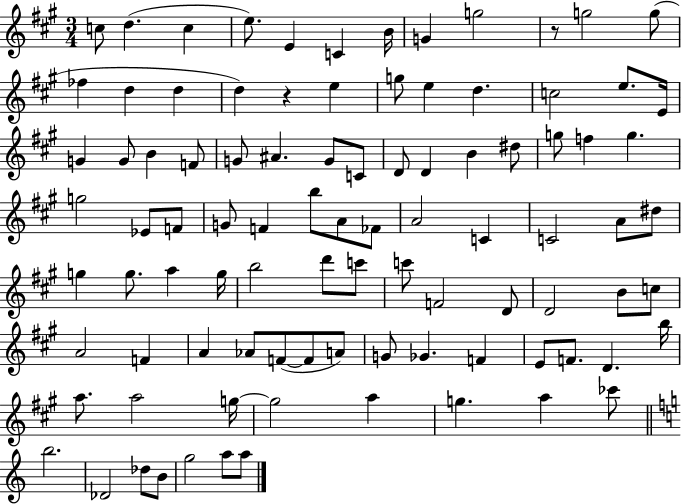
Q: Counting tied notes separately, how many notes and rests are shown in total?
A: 94